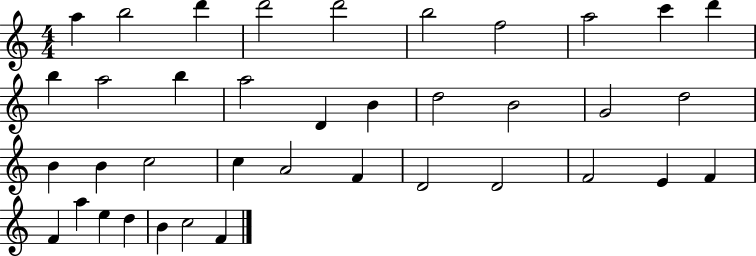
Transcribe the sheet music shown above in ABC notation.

X:1
T:
M:4/4
L:1/8
K:C
a2 b4 d'2 | d'4 d'4 | b4 f4 | a4 c'2 d'2 |
b2 a4 b2 | a4 D2 B2 | d4 B4 | G4 d4 |
B2 B2 c4 | c2 A4 F2 | D4 D4 | F4 E2 F2 |
F2 a2 e2 d2 | B2 c4 F2 |]